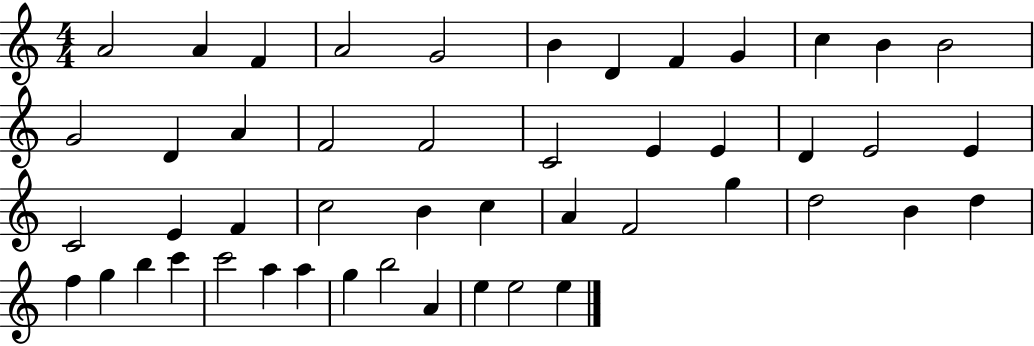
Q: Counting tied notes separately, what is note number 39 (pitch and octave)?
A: C6